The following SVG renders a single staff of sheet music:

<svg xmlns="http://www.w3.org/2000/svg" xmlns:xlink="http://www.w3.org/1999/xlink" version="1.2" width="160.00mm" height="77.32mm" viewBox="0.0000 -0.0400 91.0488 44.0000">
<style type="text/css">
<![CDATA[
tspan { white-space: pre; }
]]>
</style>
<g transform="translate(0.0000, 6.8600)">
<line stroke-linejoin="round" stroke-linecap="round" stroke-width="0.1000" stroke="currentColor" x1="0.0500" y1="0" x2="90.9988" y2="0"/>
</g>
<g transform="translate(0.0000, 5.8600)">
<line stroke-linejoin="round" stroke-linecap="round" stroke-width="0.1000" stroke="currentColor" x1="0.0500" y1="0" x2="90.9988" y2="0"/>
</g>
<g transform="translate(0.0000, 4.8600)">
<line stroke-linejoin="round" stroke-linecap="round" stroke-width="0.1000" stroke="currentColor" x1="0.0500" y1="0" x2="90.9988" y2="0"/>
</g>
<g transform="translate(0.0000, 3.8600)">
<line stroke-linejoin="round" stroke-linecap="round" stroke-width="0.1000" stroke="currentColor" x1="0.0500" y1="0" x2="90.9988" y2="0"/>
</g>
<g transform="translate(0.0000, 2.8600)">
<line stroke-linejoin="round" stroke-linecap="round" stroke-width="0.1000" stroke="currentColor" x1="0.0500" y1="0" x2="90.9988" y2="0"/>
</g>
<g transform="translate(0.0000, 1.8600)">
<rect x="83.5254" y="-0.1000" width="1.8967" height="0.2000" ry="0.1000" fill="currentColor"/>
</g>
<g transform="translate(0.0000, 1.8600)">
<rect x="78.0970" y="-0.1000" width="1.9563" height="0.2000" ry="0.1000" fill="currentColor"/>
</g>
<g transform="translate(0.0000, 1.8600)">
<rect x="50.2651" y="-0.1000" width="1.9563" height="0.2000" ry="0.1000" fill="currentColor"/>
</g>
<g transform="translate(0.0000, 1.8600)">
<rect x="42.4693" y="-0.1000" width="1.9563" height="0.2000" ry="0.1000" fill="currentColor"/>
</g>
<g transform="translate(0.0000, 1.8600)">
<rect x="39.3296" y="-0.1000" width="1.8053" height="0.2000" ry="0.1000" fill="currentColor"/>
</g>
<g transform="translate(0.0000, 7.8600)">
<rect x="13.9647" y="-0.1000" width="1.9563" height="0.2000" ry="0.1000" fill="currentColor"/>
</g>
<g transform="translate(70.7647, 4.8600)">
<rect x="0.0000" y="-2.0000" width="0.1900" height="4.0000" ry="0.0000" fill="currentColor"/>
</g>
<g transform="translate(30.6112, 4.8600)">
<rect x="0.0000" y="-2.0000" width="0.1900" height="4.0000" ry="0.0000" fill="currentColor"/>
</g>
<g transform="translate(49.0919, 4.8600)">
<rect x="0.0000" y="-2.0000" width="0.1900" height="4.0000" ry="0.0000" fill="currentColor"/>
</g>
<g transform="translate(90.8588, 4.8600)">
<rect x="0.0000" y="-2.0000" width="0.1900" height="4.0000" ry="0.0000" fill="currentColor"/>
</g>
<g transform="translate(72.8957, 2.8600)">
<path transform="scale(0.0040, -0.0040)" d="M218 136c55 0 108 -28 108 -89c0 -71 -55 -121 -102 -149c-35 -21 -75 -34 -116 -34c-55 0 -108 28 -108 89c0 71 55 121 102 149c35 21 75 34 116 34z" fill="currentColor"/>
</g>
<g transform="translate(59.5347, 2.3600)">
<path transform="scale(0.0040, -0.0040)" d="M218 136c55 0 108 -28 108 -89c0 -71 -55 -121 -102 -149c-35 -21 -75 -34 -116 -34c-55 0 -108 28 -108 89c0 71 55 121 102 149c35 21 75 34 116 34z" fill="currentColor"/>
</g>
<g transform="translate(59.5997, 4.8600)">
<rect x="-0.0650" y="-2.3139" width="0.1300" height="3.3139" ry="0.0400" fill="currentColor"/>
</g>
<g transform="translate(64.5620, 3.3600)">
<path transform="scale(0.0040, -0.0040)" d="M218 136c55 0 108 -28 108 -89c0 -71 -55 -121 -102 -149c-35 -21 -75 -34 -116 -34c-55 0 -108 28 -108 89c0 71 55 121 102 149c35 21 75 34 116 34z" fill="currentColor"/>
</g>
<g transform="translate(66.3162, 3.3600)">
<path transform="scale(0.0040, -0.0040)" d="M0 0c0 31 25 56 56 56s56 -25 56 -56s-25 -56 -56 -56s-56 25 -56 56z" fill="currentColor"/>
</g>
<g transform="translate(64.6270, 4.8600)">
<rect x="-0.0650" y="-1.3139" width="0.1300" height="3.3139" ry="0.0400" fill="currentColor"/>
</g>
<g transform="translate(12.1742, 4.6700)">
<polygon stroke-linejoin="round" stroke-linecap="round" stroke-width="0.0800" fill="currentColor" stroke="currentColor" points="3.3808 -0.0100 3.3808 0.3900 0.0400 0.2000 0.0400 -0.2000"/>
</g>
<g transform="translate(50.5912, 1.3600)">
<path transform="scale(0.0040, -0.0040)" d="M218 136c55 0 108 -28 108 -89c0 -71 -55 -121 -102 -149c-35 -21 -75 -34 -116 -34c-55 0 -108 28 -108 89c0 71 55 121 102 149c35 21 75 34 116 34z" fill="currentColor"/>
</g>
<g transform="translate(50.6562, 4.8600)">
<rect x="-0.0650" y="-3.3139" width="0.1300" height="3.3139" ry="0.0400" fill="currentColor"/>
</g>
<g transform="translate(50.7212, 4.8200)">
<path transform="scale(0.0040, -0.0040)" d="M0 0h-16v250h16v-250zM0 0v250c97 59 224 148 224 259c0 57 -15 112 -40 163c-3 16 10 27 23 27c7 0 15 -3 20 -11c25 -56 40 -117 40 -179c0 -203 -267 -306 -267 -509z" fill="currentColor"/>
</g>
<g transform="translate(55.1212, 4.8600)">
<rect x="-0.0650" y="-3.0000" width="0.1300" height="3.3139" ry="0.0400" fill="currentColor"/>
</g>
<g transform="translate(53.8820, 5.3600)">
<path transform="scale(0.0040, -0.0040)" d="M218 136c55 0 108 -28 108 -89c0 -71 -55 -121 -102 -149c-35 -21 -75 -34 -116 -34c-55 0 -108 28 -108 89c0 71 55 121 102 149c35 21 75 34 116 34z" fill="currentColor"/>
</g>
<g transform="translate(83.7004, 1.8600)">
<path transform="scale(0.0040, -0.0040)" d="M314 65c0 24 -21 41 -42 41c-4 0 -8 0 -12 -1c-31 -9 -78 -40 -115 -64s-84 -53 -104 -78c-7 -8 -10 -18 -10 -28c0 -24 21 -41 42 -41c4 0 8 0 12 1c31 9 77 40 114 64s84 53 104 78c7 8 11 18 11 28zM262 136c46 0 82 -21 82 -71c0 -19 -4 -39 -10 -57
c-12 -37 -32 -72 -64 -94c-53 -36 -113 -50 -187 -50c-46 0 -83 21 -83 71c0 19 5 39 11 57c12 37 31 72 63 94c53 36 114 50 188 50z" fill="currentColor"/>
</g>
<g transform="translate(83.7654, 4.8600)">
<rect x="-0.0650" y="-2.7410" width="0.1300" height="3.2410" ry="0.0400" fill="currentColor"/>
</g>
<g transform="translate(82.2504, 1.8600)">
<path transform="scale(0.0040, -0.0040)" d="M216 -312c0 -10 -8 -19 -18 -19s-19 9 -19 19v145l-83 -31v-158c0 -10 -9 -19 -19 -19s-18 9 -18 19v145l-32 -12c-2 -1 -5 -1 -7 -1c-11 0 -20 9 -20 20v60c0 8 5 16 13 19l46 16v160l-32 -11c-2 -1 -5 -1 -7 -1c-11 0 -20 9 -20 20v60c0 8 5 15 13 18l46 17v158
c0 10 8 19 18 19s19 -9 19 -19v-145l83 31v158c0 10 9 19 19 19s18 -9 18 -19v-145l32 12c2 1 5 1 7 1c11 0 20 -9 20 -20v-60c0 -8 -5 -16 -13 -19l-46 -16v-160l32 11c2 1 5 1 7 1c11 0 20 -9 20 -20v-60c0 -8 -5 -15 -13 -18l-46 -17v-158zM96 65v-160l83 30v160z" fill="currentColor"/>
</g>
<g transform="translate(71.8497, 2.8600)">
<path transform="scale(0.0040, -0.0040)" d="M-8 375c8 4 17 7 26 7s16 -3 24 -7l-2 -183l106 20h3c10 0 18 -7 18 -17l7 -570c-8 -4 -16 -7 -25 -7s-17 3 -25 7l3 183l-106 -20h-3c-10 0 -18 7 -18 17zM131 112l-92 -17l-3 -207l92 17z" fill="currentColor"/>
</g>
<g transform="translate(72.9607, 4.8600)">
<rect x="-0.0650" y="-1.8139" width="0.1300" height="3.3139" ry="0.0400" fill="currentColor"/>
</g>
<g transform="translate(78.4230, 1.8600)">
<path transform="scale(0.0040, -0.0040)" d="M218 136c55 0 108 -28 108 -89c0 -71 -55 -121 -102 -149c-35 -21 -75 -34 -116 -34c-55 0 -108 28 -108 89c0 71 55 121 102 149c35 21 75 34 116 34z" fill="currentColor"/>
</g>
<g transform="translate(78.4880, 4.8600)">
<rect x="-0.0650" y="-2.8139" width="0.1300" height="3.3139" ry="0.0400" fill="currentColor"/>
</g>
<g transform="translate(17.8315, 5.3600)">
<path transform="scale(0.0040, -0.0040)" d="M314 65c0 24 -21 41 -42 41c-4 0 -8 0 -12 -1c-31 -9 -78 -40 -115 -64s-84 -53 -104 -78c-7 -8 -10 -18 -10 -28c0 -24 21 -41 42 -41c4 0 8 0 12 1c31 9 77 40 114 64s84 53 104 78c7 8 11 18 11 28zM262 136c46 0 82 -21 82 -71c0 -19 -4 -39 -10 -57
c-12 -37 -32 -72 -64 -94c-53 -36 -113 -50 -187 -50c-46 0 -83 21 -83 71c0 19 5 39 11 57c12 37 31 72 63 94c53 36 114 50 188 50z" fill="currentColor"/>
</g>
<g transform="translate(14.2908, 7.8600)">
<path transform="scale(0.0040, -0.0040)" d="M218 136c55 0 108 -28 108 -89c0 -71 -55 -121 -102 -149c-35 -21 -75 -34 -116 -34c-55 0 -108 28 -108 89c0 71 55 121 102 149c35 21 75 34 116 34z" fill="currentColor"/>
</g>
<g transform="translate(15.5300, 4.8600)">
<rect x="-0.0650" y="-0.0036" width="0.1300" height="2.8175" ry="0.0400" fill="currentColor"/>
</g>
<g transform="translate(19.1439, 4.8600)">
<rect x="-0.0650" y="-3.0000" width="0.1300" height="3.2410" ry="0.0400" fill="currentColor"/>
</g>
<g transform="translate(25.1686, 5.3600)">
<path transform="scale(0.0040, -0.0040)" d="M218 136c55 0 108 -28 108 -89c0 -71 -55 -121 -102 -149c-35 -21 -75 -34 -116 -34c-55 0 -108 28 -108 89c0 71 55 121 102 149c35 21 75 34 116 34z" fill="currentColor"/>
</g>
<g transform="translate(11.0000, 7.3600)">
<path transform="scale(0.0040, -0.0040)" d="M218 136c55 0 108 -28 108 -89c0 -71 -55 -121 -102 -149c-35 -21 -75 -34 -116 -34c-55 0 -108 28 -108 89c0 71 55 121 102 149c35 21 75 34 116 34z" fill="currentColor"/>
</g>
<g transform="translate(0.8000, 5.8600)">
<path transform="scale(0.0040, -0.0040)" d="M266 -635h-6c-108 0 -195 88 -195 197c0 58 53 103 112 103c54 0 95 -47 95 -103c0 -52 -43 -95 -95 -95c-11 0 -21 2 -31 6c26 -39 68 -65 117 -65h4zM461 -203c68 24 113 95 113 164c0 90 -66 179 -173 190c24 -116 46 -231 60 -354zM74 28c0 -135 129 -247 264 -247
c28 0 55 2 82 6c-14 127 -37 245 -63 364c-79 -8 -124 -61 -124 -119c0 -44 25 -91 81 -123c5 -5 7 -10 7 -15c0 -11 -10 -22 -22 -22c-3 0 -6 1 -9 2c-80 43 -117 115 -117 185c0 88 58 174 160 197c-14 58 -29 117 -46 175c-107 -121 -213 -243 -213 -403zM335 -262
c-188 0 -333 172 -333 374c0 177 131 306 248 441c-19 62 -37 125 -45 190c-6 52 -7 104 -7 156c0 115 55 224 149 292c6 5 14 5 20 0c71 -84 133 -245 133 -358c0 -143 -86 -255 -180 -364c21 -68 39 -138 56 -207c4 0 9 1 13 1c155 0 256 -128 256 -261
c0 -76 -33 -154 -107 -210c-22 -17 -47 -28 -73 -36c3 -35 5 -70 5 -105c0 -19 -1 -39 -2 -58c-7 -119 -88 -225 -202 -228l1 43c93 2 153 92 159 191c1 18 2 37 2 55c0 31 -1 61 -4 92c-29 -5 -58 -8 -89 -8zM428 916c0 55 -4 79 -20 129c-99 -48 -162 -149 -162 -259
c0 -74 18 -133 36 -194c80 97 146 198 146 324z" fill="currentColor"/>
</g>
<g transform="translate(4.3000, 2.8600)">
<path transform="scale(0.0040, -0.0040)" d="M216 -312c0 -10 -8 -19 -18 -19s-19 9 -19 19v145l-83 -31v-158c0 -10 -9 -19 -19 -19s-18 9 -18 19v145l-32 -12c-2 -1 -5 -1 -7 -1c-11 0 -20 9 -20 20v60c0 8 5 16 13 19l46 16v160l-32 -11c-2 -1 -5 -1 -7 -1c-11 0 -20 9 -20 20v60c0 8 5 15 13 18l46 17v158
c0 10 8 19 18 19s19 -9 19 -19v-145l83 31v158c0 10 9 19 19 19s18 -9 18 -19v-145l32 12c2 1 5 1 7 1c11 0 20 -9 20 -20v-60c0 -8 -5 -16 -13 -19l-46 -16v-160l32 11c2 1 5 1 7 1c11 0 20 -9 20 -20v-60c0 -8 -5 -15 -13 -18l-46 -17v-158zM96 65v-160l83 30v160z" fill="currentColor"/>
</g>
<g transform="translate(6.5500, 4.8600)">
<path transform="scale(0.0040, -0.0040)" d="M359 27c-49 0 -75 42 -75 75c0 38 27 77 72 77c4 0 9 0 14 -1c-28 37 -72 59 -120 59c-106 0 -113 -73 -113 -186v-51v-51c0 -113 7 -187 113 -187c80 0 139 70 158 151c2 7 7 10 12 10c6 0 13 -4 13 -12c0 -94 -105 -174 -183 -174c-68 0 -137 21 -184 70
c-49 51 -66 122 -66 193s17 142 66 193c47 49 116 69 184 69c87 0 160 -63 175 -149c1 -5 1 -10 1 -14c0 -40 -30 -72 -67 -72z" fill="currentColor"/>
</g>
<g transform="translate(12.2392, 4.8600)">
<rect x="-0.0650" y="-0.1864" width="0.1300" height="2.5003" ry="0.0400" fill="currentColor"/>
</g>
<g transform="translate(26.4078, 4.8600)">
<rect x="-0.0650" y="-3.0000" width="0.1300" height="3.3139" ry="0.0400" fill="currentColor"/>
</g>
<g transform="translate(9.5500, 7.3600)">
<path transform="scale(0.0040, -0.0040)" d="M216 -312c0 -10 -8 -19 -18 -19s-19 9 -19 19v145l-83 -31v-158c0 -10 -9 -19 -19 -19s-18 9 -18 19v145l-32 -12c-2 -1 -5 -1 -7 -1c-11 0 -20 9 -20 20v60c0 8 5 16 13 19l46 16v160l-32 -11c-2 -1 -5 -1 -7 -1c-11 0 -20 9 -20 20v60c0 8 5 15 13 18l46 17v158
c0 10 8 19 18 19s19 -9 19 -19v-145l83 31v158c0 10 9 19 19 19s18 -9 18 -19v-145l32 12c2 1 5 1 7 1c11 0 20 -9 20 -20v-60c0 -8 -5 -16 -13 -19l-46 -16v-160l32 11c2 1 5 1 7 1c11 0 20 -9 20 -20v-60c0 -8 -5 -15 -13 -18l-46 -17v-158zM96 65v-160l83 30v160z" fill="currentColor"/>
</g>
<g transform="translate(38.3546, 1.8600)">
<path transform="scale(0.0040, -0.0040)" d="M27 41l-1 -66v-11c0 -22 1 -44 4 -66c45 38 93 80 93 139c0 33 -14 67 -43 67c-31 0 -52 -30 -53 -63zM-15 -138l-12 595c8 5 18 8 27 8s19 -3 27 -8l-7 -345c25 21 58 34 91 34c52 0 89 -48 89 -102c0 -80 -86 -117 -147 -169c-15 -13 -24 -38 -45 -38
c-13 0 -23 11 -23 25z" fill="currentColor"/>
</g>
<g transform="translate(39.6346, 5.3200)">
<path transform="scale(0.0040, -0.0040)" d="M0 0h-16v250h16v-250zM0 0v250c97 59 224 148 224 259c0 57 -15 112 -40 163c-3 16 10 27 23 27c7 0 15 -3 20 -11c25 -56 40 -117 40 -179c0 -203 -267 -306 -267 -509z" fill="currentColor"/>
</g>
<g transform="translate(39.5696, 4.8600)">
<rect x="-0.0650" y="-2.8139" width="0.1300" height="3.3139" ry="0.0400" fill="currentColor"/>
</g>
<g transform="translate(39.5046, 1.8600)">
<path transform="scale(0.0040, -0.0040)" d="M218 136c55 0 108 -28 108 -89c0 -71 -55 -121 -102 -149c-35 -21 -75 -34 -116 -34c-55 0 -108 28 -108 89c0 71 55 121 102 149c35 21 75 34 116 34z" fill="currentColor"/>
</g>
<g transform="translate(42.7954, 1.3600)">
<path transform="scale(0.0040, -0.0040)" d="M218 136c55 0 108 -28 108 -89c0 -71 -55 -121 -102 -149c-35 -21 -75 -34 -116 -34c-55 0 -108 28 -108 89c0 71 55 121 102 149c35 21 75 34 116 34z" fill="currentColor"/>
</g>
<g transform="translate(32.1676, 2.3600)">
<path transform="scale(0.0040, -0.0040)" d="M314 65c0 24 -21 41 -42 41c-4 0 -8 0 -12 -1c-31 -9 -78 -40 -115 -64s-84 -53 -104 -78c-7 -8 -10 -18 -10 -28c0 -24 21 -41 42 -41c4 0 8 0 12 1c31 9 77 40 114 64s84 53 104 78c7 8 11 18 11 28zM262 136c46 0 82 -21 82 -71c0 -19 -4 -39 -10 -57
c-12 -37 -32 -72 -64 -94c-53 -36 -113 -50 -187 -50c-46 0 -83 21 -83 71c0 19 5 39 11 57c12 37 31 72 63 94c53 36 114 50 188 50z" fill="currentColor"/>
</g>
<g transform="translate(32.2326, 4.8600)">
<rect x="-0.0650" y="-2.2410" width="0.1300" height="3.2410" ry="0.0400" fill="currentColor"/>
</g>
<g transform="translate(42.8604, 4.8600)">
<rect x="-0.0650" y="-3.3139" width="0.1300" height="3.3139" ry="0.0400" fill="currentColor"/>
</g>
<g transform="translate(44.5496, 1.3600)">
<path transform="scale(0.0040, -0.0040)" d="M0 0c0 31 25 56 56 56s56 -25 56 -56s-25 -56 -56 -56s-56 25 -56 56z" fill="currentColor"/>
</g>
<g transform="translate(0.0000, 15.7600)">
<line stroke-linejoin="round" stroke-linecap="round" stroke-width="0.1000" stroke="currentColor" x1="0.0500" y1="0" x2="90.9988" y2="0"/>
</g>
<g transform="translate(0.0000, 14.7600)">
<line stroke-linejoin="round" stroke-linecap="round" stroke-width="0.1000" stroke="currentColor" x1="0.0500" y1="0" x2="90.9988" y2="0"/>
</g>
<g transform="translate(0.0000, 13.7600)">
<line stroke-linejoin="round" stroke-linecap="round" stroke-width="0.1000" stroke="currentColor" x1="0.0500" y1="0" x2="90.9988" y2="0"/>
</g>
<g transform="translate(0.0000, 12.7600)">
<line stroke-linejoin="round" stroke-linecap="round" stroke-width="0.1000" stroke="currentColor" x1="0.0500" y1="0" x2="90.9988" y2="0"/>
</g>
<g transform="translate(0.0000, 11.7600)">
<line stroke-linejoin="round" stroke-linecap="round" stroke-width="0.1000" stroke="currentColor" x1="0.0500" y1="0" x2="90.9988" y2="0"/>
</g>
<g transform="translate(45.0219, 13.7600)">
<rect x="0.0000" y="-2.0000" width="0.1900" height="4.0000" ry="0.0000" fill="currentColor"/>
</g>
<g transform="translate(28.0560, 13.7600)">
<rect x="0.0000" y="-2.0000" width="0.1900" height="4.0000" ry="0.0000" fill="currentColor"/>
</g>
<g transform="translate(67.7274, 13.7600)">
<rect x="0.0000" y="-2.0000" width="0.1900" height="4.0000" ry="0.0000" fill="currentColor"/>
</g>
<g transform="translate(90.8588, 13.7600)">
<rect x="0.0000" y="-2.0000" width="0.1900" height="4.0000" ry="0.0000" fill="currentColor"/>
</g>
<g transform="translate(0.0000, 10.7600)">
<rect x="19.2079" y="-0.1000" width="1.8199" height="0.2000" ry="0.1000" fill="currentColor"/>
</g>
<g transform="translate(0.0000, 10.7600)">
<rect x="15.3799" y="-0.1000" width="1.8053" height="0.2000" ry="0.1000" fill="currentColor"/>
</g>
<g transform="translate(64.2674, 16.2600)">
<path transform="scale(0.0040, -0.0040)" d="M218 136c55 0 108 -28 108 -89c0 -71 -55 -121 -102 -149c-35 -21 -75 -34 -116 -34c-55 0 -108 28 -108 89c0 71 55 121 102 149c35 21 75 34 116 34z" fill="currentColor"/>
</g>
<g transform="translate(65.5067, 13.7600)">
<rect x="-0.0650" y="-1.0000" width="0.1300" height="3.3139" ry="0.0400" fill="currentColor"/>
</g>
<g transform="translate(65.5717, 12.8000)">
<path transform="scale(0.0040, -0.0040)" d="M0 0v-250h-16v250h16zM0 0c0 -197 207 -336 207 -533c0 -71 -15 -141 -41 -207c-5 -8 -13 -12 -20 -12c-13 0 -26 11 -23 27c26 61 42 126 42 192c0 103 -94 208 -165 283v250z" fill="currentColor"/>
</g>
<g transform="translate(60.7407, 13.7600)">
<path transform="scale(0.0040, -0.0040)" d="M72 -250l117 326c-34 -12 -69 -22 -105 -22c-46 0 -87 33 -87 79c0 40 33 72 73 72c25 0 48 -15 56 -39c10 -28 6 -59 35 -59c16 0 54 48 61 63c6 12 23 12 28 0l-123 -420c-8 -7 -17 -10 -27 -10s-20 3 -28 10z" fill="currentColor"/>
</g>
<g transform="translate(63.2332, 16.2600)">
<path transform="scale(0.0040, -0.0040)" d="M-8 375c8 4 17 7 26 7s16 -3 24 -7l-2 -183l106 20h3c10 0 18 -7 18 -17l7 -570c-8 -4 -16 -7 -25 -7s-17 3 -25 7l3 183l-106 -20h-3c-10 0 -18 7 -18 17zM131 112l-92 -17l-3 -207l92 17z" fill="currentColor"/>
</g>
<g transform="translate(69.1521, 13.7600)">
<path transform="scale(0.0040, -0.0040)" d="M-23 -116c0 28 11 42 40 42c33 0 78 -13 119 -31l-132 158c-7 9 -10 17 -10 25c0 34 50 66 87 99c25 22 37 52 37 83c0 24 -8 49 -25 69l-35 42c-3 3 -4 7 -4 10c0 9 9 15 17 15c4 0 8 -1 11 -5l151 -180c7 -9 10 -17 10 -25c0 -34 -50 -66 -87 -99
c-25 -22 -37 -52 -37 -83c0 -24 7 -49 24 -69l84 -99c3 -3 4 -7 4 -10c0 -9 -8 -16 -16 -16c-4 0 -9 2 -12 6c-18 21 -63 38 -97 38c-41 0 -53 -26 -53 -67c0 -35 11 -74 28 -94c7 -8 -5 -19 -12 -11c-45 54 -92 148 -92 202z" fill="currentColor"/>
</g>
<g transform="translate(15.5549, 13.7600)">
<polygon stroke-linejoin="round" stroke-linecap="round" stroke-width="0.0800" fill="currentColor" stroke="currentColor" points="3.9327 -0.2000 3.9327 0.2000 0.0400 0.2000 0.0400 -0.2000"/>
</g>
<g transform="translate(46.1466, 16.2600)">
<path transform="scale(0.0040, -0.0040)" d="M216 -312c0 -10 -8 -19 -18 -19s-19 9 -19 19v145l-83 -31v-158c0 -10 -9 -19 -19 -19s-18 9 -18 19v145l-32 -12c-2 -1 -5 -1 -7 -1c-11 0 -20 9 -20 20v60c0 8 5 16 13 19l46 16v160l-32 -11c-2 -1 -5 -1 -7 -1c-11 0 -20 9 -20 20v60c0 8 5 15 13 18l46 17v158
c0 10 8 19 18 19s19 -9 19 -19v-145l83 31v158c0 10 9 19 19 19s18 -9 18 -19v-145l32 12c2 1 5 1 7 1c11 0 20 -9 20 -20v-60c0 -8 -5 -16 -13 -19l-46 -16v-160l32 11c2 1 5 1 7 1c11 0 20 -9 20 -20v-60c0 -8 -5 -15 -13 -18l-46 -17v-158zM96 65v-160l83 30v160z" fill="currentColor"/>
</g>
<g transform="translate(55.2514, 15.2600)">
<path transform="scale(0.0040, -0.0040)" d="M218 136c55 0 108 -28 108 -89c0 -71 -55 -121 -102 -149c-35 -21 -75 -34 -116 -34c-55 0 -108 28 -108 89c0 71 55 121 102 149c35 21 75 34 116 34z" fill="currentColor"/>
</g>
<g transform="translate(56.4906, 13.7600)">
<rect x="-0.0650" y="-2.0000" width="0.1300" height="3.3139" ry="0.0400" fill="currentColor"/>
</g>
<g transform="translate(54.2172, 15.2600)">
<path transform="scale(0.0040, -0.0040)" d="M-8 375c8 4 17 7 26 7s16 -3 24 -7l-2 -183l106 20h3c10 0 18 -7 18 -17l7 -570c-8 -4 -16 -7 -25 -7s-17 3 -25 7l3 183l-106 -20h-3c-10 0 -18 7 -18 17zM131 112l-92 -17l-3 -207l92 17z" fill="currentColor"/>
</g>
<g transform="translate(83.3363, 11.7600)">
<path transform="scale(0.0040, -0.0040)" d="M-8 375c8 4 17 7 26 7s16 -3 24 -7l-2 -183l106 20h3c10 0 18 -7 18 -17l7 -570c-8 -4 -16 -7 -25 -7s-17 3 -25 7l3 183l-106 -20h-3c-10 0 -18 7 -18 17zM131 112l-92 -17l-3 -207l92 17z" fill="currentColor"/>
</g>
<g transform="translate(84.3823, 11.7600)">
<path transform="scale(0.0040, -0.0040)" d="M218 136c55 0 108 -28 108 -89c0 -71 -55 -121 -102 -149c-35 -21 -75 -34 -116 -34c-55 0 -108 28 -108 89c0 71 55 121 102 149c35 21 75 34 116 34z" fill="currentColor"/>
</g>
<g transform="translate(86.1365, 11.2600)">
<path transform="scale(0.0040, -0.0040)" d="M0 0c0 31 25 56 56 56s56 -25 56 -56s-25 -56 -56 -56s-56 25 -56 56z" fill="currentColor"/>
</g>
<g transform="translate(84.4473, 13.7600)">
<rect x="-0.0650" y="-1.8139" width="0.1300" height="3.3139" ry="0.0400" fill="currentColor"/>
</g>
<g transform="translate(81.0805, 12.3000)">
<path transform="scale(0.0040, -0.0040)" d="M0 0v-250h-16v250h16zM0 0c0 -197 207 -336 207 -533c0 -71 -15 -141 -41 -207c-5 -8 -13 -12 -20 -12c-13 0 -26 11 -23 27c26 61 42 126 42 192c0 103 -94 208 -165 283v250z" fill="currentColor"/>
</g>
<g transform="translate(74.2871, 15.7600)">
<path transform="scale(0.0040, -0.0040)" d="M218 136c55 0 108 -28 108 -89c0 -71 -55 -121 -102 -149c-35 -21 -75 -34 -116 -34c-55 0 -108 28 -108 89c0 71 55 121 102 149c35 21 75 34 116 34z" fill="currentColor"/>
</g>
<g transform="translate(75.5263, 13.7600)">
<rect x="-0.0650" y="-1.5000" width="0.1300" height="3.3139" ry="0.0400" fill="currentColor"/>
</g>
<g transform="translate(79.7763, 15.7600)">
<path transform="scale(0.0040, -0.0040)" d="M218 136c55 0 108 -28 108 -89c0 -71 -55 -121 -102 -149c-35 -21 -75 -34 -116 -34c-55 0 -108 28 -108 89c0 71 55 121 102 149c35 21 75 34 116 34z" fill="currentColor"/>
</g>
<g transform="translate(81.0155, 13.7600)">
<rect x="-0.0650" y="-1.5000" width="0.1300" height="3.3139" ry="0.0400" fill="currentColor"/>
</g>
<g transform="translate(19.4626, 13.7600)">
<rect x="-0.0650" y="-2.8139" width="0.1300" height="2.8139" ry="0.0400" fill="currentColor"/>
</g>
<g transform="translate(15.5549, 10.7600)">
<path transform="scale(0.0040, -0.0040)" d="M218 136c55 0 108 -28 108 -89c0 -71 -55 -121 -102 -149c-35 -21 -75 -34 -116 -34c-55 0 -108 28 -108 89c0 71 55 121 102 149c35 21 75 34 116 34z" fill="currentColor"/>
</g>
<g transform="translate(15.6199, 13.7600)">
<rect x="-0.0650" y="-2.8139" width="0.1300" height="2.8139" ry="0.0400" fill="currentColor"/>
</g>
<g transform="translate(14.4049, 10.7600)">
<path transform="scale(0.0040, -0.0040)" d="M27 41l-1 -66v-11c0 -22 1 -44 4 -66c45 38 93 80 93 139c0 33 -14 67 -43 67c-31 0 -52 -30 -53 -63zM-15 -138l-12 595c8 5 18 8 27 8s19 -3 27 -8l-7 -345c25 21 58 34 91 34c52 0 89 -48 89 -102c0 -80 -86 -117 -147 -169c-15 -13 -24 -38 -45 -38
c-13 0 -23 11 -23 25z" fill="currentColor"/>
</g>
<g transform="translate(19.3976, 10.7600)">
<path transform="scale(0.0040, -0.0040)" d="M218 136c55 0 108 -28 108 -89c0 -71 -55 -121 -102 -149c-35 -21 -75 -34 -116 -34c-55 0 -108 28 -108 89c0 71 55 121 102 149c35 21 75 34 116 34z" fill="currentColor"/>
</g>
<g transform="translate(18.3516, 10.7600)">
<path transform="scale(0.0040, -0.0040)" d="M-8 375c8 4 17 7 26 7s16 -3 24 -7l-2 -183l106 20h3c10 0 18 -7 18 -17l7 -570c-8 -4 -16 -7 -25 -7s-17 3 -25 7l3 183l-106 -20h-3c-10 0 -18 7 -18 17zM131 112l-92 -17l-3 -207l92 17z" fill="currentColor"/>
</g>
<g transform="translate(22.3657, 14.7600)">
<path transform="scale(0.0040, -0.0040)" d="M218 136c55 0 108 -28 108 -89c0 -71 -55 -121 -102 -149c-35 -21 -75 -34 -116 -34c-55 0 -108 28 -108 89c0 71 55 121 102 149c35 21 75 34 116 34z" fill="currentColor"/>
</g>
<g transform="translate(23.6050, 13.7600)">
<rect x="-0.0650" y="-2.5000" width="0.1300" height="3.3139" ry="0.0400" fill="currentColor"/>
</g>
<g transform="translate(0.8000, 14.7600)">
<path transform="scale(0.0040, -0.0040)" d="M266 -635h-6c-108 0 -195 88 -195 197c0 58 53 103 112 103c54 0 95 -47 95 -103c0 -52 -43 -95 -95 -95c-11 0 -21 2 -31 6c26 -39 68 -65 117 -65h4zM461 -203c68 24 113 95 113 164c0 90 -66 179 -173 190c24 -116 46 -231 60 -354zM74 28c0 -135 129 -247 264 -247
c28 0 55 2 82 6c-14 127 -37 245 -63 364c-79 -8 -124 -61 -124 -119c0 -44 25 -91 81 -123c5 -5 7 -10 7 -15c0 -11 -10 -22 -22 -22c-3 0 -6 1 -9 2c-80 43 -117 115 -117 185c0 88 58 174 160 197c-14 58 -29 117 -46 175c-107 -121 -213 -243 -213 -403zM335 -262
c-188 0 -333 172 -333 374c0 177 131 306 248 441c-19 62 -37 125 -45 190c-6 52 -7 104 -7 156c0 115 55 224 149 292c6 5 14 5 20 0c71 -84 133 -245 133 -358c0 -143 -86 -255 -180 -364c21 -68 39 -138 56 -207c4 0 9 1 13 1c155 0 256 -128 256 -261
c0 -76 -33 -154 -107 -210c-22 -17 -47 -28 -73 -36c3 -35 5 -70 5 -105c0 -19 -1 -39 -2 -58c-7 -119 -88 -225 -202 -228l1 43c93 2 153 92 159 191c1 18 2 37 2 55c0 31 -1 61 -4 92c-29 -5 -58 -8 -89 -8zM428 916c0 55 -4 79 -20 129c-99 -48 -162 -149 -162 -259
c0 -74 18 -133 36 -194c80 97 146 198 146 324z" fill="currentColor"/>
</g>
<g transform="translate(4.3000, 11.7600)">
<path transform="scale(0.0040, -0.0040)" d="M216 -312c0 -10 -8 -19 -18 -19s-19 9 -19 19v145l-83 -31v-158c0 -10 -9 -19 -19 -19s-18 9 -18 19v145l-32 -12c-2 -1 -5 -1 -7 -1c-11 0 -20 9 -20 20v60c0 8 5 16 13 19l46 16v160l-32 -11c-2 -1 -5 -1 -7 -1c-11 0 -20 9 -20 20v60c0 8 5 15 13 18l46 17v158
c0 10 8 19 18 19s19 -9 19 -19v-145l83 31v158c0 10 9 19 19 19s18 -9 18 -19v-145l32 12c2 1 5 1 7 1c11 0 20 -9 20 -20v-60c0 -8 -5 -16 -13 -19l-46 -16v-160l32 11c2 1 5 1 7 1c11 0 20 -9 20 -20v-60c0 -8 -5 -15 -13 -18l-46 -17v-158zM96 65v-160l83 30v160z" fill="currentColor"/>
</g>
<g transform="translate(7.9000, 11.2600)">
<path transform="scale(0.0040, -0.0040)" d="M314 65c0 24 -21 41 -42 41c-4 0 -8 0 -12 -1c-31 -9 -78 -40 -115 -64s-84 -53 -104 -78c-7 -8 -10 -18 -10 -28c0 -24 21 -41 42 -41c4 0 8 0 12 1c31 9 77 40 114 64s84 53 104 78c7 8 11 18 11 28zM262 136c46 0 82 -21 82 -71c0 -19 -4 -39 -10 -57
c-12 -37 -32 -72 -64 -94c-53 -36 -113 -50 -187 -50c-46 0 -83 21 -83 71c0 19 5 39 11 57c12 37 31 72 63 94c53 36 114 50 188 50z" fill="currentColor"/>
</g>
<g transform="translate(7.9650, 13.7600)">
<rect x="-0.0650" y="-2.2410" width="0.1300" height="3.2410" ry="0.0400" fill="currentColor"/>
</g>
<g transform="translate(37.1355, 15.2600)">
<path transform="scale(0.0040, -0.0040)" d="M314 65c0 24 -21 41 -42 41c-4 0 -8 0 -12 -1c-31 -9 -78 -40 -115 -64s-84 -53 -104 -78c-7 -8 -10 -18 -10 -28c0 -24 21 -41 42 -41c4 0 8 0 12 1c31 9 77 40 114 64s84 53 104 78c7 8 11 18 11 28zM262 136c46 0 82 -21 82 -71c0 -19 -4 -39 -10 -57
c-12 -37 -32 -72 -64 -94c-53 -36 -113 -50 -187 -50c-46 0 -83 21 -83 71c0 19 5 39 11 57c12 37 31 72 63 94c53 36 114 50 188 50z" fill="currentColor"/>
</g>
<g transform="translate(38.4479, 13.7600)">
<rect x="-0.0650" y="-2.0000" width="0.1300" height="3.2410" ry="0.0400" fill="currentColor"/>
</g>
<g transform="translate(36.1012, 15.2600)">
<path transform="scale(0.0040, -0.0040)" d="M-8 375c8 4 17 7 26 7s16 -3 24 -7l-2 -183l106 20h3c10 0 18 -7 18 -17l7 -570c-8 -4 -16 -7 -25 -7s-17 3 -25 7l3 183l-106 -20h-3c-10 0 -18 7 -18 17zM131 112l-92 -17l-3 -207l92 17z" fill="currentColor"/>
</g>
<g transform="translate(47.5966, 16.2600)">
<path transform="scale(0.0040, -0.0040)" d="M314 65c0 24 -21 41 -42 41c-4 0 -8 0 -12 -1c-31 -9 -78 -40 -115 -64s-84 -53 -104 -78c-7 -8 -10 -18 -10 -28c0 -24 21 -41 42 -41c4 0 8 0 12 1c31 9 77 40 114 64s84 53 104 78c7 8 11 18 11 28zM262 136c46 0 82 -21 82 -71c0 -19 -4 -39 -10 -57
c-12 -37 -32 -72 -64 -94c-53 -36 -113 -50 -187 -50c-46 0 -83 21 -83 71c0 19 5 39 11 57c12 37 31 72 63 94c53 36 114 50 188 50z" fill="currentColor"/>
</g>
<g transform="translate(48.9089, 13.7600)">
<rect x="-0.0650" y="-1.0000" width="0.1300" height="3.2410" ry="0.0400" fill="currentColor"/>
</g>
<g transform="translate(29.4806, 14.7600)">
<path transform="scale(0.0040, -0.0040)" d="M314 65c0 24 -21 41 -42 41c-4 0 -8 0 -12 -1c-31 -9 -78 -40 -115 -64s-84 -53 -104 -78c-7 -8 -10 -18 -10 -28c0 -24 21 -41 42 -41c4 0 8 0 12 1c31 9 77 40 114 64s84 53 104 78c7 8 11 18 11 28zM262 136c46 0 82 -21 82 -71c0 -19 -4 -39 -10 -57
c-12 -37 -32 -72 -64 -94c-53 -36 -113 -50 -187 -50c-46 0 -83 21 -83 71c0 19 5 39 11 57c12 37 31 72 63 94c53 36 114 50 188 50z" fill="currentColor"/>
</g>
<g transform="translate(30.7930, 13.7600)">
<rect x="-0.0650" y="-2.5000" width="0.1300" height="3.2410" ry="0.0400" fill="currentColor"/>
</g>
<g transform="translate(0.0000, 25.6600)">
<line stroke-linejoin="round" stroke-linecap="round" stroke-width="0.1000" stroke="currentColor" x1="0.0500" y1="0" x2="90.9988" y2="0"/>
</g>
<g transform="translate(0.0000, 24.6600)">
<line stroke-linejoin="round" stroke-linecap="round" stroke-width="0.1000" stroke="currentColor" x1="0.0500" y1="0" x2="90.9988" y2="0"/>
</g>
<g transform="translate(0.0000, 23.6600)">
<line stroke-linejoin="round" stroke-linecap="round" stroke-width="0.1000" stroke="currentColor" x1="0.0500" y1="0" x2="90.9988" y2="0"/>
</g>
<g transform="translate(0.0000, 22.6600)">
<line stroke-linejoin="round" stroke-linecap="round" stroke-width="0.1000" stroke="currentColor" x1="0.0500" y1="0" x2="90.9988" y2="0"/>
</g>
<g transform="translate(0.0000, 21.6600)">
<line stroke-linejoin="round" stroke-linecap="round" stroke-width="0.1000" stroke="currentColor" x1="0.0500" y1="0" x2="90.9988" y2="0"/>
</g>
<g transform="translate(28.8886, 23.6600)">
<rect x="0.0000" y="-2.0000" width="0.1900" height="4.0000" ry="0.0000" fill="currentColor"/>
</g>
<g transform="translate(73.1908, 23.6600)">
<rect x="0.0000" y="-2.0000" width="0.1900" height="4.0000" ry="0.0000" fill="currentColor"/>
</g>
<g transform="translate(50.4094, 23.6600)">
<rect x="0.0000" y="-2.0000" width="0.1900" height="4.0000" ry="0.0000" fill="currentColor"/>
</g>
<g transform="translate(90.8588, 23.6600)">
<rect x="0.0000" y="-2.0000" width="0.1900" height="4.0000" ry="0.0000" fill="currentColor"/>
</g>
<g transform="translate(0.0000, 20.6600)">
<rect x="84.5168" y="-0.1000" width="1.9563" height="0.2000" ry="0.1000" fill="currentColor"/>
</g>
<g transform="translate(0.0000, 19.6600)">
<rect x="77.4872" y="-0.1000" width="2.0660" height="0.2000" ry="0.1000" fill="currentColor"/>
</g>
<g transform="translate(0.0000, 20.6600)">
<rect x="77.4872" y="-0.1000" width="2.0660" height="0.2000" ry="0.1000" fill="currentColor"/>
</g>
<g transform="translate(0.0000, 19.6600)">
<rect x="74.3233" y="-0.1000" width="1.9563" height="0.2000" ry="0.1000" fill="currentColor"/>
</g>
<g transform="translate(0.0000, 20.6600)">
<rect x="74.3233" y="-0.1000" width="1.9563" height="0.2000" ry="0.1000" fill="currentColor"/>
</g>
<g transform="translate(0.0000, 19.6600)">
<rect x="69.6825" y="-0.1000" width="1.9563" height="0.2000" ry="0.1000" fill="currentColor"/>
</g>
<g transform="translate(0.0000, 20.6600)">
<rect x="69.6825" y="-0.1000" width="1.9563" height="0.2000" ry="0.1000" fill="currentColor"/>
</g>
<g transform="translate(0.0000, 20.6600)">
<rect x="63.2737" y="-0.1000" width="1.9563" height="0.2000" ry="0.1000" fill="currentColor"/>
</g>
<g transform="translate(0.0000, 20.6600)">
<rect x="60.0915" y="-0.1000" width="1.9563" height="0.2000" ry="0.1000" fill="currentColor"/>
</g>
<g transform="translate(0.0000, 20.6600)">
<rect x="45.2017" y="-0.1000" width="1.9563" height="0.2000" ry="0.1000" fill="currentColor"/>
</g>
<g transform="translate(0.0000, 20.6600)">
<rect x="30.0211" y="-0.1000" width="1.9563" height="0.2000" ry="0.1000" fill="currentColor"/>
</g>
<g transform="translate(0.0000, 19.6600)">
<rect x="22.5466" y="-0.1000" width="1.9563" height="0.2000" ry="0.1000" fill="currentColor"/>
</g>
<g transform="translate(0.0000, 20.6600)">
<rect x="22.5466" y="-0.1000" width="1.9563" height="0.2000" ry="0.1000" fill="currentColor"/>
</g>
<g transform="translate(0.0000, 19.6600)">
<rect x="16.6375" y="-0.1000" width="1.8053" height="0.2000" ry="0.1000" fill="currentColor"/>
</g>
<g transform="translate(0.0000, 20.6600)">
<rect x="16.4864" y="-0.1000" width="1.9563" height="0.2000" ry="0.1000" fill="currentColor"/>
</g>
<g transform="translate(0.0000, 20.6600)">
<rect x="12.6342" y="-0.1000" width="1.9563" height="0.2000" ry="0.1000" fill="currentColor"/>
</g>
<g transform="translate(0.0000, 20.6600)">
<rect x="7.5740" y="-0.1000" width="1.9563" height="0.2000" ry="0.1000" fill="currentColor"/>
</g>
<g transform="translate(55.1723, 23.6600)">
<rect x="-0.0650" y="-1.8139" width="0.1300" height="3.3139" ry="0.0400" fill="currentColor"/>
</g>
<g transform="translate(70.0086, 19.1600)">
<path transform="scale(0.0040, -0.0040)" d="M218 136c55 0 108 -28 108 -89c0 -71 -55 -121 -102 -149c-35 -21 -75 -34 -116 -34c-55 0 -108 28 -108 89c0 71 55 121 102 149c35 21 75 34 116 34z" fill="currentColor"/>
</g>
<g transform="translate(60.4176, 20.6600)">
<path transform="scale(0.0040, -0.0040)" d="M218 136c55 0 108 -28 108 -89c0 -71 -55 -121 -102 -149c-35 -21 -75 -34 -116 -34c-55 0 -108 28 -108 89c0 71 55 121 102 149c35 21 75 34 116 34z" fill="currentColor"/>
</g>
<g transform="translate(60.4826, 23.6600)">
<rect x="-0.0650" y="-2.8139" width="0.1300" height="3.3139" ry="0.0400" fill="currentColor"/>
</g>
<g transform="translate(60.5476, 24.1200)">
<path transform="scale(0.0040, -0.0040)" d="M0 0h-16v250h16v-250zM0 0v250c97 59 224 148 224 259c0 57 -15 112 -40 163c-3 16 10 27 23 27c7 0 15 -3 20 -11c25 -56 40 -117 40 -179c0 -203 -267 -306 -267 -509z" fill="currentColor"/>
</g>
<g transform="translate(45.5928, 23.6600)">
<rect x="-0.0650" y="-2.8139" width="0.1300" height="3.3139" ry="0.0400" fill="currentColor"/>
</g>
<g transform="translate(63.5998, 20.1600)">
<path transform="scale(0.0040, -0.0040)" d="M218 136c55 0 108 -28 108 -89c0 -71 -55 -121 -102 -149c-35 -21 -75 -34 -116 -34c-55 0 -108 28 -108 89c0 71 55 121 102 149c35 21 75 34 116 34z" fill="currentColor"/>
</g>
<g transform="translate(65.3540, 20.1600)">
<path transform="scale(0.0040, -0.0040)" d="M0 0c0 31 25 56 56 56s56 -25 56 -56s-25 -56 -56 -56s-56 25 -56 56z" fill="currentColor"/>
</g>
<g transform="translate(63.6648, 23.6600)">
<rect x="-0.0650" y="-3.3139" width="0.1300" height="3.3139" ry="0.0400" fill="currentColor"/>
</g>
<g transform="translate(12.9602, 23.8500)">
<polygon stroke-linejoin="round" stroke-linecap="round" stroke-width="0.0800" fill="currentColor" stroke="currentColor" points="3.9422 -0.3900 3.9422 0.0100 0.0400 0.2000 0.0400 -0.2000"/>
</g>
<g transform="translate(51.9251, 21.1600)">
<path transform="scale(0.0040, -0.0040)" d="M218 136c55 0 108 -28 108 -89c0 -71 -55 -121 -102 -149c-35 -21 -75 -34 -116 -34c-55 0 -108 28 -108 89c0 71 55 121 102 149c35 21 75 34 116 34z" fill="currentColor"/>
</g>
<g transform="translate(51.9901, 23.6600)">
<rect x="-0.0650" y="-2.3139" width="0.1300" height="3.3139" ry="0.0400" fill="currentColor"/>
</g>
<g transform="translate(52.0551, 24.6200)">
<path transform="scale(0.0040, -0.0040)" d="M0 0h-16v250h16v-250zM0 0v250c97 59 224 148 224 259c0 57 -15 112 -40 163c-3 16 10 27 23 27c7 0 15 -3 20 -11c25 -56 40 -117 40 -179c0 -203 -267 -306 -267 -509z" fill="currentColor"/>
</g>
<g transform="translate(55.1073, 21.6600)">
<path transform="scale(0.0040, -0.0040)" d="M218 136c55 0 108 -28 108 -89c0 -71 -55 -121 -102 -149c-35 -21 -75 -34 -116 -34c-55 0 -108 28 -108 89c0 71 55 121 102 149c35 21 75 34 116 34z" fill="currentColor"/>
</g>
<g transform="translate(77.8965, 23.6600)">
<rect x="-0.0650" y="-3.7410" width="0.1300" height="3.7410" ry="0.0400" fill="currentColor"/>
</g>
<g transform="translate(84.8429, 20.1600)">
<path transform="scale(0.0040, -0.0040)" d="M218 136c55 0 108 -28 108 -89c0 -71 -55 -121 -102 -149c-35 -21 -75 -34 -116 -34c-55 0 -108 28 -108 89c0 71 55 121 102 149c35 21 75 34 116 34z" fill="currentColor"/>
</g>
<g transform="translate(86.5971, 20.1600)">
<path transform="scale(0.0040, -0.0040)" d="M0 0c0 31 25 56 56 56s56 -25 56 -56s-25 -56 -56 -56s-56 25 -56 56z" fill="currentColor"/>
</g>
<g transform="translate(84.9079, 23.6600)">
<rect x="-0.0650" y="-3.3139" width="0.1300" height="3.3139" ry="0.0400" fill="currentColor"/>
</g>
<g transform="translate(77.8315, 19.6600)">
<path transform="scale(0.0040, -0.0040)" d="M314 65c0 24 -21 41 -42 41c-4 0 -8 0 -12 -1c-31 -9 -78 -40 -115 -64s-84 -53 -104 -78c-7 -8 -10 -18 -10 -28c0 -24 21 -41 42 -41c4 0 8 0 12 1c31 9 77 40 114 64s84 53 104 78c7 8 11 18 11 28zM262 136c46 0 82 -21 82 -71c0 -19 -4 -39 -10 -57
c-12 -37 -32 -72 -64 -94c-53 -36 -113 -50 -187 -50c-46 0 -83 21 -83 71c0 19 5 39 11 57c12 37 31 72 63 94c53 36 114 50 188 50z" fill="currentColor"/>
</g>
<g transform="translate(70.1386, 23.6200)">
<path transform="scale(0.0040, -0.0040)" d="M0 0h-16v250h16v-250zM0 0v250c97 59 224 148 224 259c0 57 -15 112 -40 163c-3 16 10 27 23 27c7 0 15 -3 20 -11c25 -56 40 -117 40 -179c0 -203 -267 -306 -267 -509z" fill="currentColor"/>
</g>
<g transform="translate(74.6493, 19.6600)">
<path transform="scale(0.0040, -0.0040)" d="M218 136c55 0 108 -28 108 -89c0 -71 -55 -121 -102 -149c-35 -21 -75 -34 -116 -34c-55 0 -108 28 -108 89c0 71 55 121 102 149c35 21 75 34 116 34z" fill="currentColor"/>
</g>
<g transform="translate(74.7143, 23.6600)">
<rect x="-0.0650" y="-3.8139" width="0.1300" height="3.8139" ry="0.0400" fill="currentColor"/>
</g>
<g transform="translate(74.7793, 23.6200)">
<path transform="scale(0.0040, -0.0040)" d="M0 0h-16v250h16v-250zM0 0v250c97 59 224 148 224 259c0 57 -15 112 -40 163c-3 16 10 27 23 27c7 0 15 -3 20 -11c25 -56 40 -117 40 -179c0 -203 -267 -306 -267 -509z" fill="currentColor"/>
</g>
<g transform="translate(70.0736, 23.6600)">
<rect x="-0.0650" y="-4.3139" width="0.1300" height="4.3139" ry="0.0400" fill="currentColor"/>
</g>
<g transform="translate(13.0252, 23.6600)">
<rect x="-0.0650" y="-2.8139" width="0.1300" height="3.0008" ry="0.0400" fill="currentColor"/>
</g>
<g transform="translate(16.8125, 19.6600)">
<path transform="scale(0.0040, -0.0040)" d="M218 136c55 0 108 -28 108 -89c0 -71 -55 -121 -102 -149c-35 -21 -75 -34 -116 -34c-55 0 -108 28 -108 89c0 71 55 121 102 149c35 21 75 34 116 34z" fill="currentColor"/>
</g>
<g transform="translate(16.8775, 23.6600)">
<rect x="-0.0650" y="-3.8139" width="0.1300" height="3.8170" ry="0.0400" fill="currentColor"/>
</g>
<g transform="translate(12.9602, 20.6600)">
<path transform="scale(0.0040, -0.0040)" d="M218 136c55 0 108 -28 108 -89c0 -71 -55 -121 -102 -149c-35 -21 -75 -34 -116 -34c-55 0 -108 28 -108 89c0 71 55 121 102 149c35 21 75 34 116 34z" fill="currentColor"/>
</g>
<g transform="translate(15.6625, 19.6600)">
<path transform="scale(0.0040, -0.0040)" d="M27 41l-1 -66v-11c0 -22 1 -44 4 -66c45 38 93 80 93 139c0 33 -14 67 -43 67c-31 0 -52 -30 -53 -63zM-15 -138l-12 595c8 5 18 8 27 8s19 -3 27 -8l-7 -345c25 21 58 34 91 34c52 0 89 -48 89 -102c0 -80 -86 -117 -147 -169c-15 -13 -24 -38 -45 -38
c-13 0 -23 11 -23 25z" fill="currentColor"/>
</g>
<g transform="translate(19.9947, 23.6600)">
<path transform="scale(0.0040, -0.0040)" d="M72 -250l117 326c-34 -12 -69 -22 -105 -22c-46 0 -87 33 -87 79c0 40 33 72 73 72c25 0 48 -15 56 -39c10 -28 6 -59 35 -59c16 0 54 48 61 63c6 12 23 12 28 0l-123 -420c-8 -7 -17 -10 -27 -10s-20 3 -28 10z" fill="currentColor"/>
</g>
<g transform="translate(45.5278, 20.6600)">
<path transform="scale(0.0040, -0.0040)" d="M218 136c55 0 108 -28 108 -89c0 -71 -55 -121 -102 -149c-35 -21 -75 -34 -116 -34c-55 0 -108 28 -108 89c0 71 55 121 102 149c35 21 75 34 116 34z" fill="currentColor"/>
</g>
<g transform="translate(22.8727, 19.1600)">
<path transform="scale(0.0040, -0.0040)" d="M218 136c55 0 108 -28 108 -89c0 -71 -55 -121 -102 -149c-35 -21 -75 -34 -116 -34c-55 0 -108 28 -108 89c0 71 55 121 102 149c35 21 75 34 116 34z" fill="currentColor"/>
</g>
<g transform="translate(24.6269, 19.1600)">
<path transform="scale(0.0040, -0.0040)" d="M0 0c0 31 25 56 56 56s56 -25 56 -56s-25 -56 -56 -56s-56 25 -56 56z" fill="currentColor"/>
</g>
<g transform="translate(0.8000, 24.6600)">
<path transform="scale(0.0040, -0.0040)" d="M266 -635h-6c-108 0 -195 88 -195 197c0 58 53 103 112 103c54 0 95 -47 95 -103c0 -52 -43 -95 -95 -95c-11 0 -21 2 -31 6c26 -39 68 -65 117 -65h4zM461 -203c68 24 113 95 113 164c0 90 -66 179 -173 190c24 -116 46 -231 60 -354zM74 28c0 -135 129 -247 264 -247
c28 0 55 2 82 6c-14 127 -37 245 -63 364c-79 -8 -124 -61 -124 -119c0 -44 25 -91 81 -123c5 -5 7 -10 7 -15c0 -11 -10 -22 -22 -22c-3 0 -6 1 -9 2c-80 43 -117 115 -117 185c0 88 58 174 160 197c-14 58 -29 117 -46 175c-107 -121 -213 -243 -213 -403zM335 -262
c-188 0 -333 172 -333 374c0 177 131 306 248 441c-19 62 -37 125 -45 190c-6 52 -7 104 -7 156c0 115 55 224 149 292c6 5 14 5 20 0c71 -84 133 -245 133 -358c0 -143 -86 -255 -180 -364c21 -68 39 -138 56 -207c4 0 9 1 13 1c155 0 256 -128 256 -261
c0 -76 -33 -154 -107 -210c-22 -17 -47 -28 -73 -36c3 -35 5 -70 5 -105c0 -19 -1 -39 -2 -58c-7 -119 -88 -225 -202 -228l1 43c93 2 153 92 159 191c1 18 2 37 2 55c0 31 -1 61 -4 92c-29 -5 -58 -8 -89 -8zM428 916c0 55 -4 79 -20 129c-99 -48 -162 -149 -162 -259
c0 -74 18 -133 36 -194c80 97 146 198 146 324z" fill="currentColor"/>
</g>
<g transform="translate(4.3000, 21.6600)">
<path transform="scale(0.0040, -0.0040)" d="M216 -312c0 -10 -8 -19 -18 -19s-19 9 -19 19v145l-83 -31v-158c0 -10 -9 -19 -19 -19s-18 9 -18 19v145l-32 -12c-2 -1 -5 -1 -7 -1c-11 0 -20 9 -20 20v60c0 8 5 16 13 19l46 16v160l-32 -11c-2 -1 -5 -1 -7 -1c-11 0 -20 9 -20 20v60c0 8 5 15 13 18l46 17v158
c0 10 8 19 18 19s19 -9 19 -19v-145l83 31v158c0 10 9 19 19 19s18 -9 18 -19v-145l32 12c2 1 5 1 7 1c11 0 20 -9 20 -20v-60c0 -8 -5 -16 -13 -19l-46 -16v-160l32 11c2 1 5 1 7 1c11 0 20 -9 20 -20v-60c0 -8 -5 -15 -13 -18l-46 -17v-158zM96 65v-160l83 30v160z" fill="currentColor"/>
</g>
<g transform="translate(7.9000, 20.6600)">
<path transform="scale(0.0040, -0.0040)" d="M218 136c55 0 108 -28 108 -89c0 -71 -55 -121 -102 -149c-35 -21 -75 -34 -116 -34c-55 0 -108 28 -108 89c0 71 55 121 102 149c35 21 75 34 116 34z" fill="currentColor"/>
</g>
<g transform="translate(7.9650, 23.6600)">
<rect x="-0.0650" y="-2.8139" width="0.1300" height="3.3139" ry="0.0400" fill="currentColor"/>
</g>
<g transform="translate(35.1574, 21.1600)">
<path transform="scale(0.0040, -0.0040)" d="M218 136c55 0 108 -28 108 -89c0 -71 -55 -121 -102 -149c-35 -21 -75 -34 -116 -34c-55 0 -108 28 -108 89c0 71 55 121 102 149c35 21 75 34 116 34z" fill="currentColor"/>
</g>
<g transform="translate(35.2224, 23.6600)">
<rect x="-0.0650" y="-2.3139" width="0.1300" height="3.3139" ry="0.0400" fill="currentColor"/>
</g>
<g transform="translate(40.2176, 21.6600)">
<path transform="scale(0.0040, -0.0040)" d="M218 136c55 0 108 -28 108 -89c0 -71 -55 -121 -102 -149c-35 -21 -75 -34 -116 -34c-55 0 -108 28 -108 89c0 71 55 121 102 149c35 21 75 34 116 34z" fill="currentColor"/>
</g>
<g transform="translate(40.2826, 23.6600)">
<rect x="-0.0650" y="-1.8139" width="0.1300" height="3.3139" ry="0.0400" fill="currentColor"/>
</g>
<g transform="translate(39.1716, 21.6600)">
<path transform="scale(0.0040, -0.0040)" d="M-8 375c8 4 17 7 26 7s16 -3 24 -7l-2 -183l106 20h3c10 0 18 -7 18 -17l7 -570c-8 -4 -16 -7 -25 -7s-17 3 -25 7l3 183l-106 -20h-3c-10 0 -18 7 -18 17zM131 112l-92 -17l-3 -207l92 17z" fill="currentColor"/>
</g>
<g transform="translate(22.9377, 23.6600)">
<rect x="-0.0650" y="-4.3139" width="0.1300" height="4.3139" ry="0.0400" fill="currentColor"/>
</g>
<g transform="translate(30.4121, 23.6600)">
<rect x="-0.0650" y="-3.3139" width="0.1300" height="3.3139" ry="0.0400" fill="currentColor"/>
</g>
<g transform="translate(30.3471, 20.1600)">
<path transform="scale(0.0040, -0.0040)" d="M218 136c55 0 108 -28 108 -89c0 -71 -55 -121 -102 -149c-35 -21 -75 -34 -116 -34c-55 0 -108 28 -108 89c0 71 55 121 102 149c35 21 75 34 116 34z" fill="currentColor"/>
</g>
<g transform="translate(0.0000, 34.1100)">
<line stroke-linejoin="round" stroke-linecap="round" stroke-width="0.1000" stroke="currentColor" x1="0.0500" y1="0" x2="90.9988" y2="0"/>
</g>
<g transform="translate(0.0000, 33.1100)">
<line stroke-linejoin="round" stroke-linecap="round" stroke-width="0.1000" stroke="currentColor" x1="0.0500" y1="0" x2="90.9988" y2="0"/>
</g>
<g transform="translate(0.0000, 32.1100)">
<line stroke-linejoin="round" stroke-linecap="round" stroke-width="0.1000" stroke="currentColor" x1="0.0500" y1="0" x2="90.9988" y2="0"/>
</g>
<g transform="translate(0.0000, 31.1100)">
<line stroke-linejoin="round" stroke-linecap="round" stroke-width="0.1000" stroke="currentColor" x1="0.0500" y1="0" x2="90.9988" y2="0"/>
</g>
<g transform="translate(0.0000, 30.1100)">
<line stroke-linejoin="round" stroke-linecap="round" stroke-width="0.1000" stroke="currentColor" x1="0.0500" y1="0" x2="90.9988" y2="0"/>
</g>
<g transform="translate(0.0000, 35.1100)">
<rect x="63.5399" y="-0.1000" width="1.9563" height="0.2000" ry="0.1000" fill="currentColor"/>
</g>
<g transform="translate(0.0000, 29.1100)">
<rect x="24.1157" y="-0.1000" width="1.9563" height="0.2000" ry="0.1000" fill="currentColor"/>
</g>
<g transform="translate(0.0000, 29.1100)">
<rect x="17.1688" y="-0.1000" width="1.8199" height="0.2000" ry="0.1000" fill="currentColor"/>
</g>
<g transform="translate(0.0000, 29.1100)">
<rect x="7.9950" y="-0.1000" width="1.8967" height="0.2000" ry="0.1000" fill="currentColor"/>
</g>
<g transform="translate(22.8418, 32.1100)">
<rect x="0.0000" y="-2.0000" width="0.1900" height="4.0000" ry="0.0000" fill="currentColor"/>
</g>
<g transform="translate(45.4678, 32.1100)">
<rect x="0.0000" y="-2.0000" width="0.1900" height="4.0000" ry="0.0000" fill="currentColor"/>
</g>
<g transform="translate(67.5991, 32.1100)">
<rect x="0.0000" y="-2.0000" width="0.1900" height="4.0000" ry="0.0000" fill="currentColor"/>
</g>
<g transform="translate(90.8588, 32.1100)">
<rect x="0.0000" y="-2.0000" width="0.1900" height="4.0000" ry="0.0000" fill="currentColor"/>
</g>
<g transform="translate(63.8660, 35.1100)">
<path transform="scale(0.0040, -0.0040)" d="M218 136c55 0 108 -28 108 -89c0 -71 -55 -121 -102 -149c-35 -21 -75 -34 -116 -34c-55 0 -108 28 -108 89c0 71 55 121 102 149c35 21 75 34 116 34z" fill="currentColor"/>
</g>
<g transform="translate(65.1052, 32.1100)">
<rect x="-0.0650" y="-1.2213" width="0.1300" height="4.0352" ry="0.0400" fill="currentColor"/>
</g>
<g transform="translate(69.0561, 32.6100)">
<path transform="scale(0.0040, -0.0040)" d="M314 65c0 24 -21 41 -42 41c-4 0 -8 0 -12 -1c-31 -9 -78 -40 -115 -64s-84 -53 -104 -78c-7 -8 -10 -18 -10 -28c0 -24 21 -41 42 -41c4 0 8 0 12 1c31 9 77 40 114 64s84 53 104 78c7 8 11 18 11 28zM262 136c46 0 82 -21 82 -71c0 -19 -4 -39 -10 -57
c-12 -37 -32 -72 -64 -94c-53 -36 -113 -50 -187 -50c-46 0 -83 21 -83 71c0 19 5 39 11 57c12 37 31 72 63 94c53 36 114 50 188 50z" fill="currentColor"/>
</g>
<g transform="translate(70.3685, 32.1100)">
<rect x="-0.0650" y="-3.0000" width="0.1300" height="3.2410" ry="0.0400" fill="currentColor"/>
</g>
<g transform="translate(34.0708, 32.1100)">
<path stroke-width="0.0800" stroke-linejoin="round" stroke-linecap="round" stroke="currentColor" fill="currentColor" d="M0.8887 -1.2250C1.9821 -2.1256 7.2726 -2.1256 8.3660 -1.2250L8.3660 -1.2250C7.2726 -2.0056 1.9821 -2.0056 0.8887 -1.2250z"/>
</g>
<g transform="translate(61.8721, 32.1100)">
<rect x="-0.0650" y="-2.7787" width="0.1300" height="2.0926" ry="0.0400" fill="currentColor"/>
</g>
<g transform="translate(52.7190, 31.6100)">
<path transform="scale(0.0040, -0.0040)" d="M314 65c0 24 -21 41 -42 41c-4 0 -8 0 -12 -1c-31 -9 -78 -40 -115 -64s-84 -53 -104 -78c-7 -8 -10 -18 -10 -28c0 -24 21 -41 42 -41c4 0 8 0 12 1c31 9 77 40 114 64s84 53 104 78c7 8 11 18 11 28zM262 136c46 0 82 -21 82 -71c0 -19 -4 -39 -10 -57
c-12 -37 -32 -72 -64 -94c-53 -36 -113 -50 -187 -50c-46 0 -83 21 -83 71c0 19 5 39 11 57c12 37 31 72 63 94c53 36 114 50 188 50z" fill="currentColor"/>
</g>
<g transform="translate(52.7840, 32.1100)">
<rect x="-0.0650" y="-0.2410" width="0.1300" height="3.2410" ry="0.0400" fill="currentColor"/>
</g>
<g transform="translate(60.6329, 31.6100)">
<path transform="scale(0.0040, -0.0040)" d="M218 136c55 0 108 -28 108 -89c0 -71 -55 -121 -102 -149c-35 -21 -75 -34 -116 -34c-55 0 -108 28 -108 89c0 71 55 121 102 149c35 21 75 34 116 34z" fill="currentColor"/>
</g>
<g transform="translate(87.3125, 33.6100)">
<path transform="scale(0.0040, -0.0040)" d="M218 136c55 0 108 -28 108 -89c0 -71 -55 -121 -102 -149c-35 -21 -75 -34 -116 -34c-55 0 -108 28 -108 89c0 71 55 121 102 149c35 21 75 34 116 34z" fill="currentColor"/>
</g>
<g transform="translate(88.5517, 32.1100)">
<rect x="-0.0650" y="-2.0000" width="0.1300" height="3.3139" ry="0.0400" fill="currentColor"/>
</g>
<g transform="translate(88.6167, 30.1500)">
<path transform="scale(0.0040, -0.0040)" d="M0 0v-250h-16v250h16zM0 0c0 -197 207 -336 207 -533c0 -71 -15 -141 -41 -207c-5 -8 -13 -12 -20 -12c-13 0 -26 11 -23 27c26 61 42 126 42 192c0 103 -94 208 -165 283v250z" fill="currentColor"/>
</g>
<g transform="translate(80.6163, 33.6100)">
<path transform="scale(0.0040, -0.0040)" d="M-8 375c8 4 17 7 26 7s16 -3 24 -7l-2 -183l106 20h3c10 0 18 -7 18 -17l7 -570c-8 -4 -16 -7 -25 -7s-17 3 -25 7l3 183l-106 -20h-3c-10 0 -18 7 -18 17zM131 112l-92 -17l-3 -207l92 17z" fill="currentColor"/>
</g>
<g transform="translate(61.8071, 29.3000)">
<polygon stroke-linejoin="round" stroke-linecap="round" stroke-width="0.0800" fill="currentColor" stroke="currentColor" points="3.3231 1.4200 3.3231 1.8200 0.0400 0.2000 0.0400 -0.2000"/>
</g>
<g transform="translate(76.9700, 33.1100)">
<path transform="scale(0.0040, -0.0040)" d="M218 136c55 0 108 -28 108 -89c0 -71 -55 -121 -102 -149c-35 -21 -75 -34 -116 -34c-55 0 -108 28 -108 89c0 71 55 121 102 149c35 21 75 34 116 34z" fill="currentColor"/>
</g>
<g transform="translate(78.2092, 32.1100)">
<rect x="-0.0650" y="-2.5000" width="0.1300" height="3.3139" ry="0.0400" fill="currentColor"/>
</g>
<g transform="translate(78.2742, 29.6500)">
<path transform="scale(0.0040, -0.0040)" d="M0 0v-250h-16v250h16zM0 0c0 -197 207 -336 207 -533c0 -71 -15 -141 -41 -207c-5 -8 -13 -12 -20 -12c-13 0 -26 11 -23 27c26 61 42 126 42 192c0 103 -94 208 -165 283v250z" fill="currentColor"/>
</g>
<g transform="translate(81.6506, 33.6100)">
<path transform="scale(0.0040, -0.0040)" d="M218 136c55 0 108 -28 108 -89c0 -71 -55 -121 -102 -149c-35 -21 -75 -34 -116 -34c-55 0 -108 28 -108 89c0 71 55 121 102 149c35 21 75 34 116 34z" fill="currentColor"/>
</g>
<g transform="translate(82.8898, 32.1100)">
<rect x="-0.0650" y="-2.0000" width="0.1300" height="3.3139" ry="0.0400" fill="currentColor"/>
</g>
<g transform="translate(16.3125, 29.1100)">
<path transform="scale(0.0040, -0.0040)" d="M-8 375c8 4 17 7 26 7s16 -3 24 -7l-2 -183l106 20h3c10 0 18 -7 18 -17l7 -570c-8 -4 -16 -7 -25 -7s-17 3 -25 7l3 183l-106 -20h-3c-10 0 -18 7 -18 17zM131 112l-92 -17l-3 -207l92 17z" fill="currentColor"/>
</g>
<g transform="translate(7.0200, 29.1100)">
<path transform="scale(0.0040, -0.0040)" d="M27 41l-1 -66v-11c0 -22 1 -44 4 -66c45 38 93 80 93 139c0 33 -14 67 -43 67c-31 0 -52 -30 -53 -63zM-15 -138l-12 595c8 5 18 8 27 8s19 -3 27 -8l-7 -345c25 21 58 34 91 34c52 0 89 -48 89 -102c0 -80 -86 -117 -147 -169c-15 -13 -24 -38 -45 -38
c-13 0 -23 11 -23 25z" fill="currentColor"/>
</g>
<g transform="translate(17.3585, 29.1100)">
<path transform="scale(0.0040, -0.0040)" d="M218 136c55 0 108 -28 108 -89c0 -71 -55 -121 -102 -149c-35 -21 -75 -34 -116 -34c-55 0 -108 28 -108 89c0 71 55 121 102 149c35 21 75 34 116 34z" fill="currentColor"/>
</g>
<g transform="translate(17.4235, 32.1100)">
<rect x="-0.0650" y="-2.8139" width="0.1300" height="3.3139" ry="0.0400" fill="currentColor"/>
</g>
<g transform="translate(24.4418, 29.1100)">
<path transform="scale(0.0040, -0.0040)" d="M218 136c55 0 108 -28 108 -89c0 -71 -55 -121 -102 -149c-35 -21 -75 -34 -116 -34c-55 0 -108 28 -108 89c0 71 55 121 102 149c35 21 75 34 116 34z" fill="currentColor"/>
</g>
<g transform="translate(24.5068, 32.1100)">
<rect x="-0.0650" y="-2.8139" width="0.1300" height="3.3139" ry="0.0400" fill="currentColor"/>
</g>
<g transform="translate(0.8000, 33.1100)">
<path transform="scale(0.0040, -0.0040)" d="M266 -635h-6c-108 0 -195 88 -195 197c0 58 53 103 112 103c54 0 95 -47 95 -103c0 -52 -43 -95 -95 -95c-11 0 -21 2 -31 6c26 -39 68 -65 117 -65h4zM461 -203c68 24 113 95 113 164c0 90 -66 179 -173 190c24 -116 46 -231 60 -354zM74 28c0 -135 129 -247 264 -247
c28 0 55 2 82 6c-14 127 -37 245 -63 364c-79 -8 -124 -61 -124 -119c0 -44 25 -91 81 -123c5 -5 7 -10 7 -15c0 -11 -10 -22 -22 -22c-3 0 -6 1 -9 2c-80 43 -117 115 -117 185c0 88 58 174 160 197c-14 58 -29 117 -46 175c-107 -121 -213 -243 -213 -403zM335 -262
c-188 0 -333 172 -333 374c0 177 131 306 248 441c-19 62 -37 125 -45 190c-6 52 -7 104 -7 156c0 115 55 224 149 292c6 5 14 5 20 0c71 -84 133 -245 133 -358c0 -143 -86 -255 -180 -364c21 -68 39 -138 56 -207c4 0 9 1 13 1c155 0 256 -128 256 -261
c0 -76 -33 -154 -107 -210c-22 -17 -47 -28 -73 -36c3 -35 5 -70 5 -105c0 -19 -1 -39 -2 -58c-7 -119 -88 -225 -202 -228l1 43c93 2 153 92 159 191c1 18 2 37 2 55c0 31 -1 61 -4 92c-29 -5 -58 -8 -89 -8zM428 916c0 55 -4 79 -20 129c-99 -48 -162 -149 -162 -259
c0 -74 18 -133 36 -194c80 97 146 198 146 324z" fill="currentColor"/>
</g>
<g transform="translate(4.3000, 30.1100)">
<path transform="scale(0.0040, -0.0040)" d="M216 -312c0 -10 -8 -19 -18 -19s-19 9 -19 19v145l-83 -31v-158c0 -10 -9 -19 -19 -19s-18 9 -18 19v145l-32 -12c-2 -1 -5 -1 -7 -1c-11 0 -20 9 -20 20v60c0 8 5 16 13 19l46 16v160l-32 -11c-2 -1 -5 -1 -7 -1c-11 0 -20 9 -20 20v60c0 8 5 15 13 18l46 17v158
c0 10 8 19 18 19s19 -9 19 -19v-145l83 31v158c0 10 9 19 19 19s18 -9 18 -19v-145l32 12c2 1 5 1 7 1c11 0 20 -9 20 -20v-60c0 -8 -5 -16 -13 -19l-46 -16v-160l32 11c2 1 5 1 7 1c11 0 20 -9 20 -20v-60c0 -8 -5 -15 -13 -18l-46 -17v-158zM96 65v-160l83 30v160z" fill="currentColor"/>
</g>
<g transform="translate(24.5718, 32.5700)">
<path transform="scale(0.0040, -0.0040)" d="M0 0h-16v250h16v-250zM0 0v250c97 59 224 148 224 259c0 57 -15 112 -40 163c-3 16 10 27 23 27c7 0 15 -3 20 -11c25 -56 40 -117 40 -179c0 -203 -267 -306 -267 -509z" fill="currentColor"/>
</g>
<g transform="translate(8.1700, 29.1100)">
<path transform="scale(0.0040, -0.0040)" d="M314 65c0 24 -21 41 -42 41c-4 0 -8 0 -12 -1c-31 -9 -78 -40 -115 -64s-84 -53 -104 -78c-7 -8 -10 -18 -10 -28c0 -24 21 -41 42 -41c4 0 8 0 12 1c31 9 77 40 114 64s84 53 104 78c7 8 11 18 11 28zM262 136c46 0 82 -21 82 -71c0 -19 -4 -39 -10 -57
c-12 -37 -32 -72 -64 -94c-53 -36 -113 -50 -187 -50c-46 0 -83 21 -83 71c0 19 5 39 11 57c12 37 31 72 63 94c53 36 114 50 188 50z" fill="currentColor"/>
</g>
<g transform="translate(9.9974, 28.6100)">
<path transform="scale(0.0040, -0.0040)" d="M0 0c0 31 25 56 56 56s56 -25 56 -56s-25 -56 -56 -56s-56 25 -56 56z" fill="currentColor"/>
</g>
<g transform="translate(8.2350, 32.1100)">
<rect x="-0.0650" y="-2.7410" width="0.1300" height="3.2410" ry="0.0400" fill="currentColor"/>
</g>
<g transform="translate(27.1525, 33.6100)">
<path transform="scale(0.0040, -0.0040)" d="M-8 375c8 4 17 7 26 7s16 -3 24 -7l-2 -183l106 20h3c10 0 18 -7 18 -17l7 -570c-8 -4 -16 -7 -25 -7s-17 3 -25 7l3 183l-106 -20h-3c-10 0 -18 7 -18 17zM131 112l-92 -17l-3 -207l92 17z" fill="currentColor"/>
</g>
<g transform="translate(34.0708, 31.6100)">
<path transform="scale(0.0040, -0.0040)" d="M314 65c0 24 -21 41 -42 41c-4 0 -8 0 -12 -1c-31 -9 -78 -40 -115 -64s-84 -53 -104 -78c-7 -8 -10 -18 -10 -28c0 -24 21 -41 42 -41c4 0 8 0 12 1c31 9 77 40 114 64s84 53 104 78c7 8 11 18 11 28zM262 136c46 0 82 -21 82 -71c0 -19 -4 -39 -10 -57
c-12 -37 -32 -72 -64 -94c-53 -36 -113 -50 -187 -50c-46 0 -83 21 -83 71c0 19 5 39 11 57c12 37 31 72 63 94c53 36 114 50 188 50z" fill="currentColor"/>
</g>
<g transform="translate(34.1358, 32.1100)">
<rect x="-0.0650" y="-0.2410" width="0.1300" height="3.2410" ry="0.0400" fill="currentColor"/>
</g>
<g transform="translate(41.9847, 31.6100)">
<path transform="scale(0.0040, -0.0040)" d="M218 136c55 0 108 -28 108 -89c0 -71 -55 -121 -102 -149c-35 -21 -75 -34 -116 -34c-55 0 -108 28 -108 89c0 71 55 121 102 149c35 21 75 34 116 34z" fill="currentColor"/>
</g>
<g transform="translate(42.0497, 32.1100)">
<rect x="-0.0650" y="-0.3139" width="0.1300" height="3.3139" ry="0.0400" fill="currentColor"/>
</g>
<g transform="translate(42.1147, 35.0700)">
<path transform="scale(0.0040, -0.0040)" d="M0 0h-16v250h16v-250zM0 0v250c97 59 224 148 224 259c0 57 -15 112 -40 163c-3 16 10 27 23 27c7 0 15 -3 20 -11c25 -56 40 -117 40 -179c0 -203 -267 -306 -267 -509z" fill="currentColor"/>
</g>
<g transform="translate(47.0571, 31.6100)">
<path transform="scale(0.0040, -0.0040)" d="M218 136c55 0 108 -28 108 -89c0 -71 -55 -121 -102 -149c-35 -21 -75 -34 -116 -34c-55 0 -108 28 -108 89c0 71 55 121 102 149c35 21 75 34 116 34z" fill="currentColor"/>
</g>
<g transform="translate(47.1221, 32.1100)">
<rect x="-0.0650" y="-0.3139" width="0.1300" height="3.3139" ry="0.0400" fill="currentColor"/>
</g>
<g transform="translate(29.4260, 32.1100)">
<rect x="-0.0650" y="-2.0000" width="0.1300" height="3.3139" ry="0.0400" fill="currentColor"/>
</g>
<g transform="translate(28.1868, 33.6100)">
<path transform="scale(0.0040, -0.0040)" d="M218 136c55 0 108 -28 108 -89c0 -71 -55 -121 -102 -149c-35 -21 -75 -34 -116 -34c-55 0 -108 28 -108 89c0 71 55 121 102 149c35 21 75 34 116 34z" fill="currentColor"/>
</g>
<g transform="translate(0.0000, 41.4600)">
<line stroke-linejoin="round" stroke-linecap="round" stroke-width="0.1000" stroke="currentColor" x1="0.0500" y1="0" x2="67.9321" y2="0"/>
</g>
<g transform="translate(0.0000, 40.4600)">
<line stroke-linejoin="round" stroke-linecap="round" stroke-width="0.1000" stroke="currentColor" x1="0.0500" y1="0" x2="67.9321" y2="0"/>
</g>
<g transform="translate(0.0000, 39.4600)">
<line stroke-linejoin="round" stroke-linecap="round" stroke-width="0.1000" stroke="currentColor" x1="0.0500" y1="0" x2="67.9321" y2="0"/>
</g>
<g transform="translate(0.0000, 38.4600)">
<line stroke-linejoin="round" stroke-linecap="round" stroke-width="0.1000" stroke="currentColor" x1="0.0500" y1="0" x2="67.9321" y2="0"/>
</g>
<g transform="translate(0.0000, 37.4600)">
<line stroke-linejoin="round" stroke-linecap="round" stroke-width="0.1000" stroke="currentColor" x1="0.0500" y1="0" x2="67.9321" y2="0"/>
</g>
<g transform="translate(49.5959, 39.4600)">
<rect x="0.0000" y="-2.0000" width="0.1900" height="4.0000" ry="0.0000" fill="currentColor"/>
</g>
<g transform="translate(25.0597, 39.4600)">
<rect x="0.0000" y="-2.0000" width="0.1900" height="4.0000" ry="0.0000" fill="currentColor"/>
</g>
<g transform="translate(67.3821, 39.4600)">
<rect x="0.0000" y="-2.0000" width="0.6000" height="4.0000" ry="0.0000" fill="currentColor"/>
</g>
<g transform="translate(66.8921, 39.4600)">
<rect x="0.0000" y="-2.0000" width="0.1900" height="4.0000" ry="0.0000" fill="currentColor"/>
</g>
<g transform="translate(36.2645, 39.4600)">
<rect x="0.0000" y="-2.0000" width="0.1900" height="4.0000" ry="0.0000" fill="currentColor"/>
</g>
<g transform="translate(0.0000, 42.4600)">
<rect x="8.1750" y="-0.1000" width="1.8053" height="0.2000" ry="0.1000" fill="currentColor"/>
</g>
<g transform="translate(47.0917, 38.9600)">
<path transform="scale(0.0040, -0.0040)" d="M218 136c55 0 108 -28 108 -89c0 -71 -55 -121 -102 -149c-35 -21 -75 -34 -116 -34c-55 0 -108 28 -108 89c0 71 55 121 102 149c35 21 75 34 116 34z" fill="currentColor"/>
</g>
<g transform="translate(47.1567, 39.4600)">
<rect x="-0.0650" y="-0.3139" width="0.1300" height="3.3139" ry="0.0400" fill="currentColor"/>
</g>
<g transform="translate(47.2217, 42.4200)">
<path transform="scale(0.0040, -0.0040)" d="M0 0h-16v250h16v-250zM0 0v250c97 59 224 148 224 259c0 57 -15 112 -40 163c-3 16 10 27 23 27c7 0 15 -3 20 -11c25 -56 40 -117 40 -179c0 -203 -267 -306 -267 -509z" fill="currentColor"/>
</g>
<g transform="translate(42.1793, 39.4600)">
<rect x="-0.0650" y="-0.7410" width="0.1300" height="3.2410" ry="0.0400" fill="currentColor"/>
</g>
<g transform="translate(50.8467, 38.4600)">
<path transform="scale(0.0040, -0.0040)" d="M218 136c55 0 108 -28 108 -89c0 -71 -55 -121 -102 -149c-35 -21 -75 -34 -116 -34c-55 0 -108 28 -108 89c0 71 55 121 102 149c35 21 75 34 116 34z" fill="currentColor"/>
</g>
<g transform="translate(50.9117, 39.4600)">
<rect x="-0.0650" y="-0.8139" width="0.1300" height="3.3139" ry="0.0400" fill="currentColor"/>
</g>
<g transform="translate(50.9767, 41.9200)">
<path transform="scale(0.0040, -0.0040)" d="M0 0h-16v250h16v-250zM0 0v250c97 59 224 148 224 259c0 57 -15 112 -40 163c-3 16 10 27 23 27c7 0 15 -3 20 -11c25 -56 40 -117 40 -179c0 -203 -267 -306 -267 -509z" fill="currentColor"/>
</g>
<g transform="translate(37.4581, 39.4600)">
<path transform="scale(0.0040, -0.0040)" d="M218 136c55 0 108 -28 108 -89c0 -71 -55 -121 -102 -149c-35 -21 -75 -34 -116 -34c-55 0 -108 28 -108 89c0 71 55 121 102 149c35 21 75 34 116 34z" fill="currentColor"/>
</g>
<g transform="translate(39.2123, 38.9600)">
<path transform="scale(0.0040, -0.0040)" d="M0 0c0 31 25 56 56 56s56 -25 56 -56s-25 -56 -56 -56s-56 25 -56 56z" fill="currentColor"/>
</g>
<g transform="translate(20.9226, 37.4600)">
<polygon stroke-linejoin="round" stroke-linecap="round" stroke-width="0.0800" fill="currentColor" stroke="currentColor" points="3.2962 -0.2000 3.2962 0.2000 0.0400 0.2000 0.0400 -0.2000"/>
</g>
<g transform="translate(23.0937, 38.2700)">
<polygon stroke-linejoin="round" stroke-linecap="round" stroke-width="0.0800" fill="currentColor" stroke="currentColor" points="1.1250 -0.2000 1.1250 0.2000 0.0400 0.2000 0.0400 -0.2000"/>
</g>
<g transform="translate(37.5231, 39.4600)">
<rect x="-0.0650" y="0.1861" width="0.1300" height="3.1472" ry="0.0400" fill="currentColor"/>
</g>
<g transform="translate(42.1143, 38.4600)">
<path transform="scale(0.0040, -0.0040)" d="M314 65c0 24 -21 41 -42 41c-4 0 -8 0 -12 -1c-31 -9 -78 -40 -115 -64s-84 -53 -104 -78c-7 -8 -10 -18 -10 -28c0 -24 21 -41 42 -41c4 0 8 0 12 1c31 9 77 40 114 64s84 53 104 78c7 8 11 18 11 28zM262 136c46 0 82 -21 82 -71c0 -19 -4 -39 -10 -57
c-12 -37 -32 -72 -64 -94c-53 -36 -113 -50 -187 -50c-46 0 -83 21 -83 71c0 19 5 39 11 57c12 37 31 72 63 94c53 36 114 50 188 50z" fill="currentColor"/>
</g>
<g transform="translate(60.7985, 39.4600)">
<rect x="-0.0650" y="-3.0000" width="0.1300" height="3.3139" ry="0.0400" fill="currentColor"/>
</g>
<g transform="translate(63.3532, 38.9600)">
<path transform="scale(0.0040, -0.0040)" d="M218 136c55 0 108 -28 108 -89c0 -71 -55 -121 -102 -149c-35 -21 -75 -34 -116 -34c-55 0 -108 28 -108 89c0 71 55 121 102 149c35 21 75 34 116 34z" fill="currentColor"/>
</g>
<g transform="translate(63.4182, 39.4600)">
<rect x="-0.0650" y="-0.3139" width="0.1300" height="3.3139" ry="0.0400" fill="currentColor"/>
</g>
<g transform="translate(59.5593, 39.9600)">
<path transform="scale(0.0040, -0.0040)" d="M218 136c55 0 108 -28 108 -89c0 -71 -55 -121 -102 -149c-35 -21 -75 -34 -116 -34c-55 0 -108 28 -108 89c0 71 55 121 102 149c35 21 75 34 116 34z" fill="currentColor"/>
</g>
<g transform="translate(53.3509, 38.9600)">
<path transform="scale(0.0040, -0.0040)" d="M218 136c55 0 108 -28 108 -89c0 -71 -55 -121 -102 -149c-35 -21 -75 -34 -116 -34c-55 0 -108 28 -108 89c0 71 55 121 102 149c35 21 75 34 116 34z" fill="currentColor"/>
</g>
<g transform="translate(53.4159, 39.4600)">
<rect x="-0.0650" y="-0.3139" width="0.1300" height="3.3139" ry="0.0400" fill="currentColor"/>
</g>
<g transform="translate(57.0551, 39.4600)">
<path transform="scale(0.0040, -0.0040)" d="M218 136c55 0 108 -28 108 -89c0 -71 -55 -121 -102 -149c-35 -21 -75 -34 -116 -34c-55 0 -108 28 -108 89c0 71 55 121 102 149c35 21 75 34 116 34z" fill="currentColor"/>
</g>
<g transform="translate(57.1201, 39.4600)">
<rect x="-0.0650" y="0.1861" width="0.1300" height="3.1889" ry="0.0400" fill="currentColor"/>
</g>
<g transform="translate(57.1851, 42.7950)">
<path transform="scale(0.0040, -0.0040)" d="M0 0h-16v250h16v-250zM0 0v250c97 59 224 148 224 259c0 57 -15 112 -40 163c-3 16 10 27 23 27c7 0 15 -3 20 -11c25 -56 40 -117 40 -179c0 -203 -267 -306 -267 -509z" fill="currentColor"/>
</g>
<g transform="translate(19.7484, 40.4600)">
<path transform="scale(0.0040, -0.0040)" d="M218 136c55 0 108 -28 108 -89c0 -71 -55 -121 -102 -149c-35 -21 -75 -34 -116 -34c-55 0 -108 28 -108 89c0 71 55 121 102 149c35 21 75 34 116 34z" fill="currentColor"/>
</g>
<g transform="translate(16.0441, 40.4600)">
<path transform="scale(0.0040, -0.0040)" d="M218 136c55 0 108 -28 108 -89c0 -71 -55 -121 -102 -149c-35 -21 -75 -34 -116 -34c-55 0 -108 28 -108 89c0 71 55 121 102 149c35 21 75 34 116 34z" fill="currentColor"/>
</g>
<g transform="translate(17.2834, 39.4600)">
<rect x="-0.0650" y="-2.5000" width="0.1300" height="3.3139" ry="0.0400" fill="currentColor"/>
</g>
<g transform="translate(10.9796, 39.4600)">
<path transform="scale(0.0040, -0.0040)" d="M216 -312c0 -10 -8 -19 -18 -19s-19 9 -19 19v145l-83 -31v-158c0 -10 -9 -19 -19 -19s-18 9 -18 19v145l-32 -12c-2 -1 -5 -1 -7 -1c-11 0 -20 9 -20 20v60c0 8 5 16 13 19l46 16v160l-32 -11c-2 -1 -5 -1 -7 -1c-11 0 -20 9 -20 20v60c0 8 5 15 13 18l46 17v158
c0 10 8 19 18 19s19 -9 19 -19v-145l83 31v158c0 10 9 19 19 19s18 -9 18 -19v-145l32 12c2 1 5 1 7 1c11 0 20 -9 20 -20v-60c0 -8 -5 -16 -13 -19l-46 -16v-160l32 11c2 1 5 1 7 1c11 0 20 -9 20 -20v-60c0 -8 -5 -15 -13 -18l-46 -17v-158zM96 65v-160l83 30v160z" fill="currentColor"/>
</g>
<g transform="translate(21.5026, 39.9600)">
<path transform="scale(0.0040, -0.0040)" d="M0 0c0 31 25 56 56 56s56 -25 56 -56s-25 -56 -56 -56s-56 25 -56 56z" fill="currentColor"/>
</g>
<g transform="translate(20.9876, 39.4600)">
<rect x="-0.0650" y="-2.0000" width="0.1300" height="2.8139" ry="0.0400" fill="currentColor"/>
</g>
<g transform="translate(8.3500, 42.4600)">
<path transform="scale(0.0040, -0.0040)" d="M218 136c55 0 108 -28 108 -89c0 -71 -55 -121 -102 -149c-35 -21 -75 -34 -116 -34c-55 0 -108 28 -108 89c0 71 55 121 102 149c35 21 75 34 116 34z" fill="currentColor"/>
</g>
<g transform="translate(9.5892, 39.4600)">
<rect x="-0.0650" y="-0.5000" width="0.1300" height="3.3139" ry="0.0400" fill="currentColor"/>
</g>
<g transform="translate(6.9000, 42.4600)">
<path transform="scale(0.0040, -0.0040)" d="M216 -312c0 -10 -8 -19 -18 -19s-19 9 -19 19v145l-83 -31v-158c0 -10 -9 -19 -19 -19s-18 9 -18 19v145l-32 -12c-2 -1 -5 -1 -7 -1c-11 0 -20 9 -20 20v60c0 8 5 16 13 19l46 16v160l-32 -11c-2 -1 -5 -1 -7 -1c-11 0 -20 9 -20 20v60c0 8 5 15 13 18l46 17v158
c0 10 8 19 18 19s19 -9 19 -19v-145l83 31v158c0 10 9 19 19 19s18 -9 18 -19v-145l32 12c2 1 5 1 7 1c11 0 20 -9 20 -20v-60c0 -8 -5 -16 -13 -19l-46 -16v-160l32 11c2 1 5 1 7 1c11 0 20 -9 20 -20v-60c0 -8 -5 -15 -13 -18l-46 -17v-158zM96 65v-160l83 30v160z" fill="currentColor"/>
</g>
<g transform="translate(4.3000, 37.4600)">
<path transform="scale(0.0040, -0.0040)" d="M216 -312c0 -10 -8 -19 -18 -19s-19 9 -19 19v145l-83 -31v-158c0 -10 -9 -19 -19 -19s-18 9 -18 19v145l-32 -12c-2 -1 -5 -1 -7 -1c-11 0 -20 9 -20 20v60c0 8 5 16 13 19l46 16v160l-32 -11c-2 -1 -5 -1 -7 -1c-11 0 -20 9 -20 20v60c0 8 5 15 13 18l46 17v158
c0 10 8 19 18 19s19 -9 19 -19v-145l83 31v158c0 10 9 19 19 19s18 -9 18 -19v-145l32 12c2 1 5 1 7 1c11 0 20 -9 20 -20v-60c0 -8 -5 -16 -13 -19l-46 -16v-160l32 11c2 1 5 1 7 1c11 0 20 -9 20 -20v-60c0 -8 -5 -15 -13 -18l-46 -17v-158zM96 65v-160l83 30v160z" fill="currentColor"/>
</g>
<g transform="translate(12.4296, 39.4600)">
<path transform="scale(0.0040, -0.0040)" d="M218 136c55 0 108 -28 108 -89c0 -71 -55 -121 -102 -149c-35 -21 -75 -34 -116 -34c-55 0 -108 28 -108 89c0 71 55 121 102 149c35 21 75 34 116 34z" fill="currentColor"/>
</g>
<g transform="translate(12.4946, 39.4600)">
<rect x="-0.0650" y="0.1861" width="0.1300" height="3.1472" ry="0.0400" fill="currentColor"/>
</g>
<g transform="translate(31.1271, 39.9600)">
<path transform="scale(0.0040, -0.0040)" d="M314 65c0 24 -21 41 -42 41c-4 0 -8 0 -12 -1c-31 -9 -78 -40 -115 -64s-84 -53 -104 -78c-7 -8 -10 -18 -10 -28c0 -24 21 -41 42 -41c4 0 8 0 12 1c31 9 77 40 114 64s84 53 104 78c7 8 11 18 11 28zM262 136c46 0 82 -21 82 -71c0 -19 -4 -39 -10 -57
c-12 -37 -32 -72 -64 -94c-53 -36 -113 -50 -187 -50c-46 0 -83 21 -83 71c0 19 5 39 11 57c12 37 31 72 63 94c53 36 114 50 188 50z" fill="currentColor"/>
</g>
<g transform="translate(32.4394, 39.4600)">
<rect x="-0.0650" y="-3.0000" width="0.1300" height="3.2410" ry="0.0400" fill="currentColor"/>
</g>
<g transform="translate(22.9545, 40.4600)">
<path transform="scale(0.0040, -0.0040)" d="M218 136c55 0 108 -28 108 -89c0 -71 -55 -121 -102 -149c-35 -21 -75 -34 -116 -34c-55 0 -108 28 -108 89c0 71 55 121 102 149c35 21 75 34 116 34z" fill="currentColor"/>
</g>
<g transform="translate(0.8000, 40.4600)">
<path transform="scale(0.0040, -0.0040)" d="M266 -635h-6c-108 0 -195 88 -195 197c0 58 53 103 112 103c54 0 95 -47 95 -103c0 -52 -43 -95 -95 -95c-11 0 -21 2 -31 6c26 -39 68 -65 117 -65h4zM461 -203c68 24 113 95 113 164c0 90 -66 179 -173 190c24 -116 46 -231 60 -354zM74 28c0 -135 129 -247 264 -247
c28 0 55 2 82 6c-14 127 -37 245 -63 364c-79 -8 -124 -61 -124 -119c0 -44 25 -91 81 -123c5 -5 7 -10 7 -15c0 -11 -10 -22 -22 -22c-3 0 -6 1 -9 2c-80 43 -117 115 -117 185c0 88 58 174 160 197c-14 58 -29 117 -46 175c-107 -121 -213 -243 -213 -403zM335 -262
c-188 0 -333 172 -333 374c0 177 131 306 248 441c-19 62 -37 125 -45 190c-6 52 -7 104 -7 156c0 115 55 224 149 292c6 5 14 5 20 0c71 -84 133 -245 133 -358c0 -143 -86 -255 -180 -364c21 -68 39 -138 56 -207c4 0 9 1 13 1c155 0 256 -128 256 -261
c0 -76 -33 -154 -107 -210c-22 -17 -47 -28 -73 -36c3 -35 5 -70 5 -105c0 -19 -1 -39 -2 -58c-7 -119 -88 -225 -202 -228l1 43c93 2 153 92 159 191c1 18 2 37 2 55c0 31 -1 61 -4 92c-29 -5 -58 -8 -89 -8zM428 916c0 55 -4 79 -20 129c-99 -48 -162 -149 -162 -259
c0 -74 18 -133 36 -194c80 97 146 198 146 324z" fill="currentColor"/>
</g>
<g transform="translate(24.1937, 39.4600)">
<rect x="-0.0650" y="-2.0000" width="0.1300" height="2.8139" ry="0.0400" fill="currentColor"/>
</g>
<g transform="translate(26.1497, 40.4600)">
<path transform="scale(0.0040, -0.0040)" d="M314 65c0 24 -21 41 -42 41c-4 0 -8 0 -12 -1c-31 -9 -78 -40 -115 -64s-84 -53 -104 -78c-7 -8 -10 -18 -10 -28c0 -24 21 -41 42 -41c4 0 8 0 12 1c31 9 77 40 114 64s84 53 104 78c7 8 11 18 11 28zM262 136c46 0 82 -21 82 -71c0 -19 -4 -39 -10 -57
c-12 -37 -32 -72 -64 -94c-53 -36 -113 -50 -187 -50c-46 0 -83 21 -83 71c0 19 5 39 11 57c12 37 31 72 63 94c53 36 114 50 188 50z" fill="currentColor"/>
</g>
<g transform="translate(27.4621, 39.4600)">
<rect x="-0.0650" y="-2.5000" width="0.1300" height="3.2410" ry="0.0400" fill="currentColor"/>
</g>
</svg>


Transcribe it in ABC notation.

X:1
T:
M:C
L:1/8
K:G
^D C A4 A2 | g4 _a b3 | b A2 g2 e3 | =f2 a2 ^a4 |
g4 _a =a G2 | G4 =F4 | ^D4 =F2 z =D | z2 E2 E =f3 |
a2 a _c' z d'3 | b2 g2 =f2 a2 | g f2 a b3 d' | c' c'4 b3 |
_a6 =a2 | a =F2 c4- c | c2 c4 c C | A4 G =F2 =F |
^C2 ^B2 G2 G3/2 G/2 | G4 A4 | B3 d4 c | d c2 B A2 c2 |]